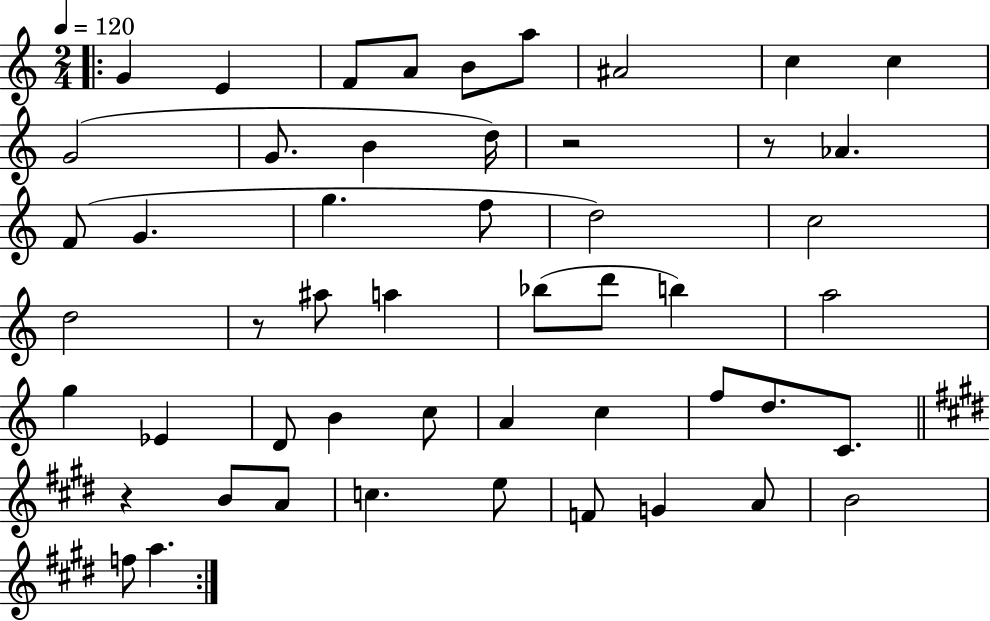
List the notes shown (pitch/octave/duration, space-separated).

G4/q E4/q F4/e A4/e B4/e A5/e A#4/h C5/q C5/q G4/h G4/e. B4/q D5/s R/h R/e Ab4/q. F4/e G4/q. G5/q. F5/e D5/h C5/h D5/h R/e A#5/e A5/q Bb5/e D6/e B5/q A5/h G5/q Eb4/q D4/e B4/q C5/e A4/q C5/q F5/e D5/e. C4/e. R/q B4/e A4/e C5/q. E5/e F4/e G4/q A4/e B4/h F5/e A5/q.